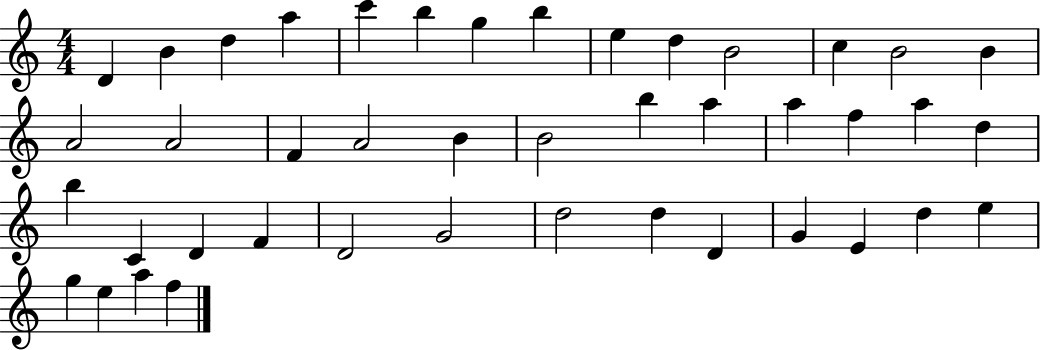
X:1
T:
M:4/4
L:1/8
K:C
D2 B2 d2 a2 | c'2 b2 g2 b2 | e2 d2 B4 | c2 B4 B2 |
A4 A4 | F2 A4 B2 | B4 b2 a2 | a2 f2 a2 d2 |
b2 C2 D2 F2 | D4 G4 | d4 d2 D2 | G2 E2 d2 e2 |
g2 e2 a2 f2 |]